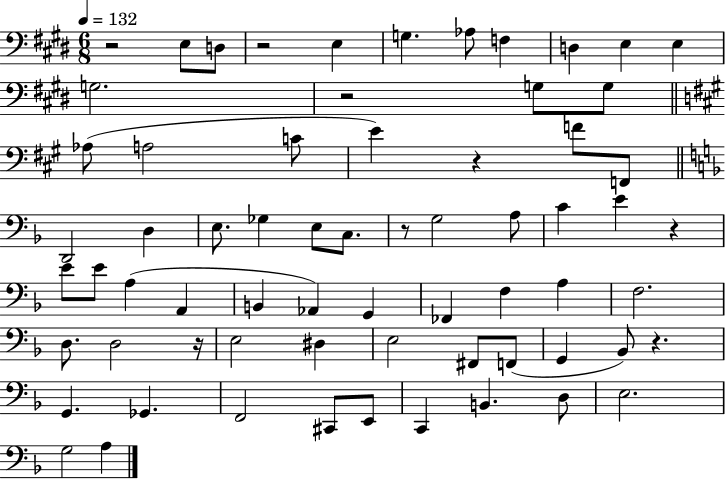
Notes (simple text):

R/h E3/e D3/e R/h E3/q G3/q. Ab3/e F3/q D3/q E3/q E3/q G3/h. R/h G3/e G3/e Ab3/e A3/h C4/e E4/q R/q F4/e F2/e D2/h D3/q E3/e. Gb3/q E3/e C3/e. R/e G3/h A3/e C4/q E4/q R/q E4/e E4/e A3/q A2/q B2/q Ab2/q G2/q Fb2/q F3/q A3/q F3/h. D3/e. D3/h R/s E3/h D#3/q E3/h F#2/e F2/e G2/q Bb2/e R/q. G2/q. Gb2/q. F2/h C#2/e E2/e C2/q B2/q. D3/e E3/h. G3/h A3/q